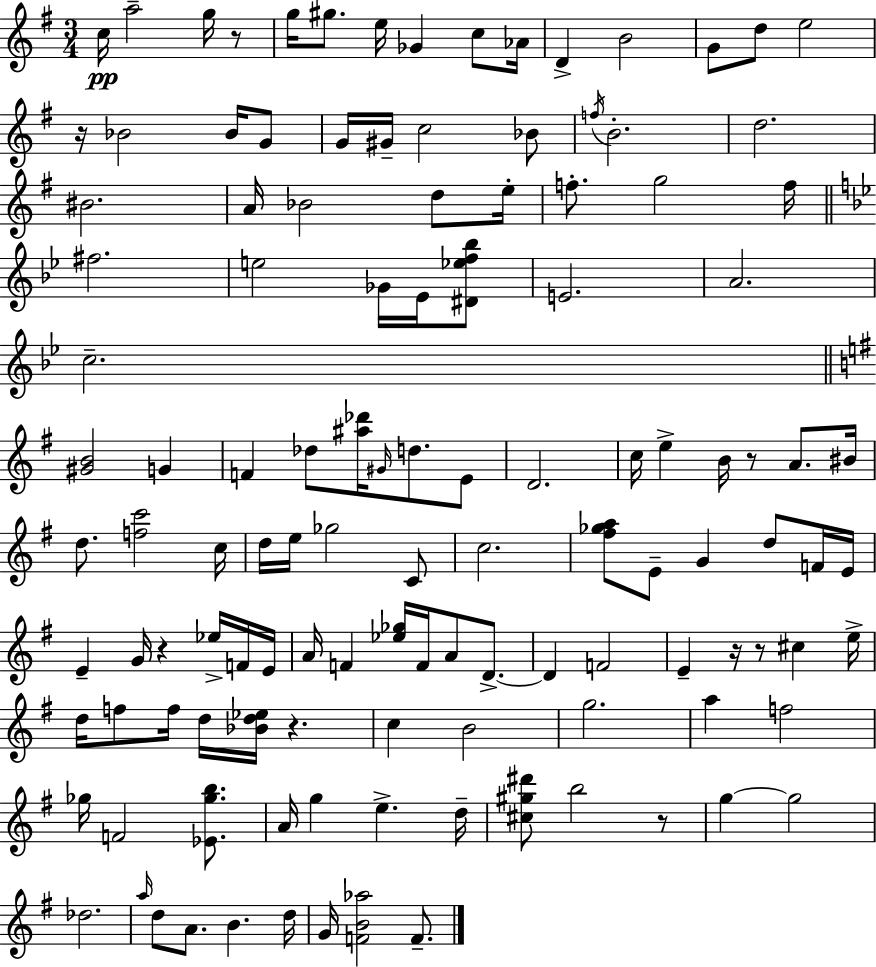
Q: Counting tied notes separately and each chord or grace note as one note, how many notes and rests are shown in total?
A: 122